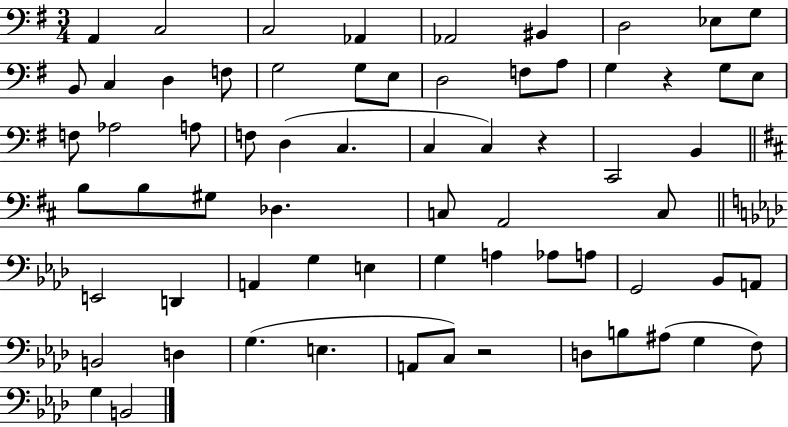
{
  \clef bass
  \numericTimeSignature
  \time 3/4
  \key g \major
  a,4 c2 | c2 aes,4 | aes,2 bis,4 | d2 ees8 g8 | \break b,8 c4 d4 f8 | g2 g8 e8 | d2 f8 a8 | g4 r4 g8 e8 | \break f8 aes2 a8 | f8 d4( c4. | c4 c4) r4 | c,2 b,4 | \break \bar "||" \break \key b \minor b8 b8 gis8 des4. | c8 a,2 c8 | \bar "||" \break \key f \minor e,2 d,4 | a,4 g4 e4 | g4 a4 aes8 a8 | g,2 bes,8 a,8 | \break b,2 d4 | g4.( e4. | a,8 c8) r2 | d8 b8 ais8( g4 f8) | \break g4 b,2 | \bar "|."
}